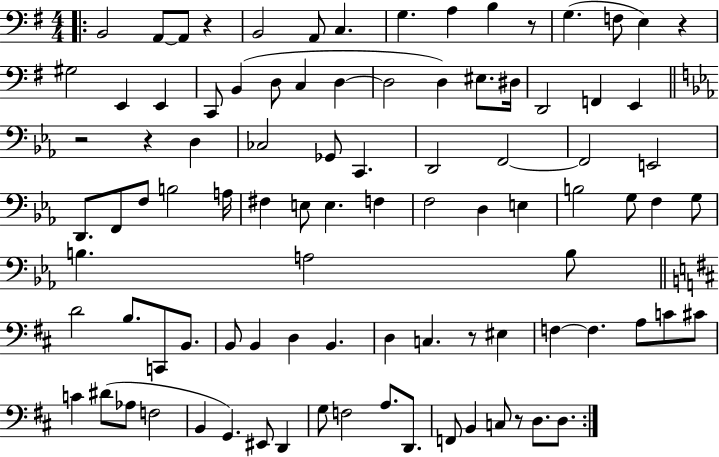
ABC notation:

X:1
T:
M:4/4
L:1/8
K:G clef=bass
|: B,,4 A,,- A,, z2 | B,,4 A,, C,3 | G,3 A,2 B,2 z | (G,3 =F, E,2) z2 |
^G,4 E,,2 E,,2 | C,, (B,,2 D, C,2 D,2- | D,4 D,2) ^E,3/2 ^D,/2 | D,,4 =F,,2 E,,2 ||
K:Cm clef=bass
z4 z2 D,2 | _C,4 _G,, =C,,3 | D,,4 F,,4- | F,,4 =E,,4 |
D,,3/2 F,, F, =B,4 =A,/2 | ^F,2 =E, =E,3 =F,2 | F,4 D,2 =E,2 | =B,4 G, F,2 G, |
=B,3 =A,4 =B, ||
K:Bm clef=bass
D4 B,3/2 =C,, B,,3/2 | B,, B,,2 D,2 B,,3 | D,2 =C,3 z ^E,2 | =F,2- =F,3 A, =C ^C |
=C2 (^D _A, =F,4 | B,,2 G,,3) ^E,, D,,2 | G, =F,4 A,3/2 D,,3/2 | =F,, B,,2 =C, z D,3/2 D,3/2 :|